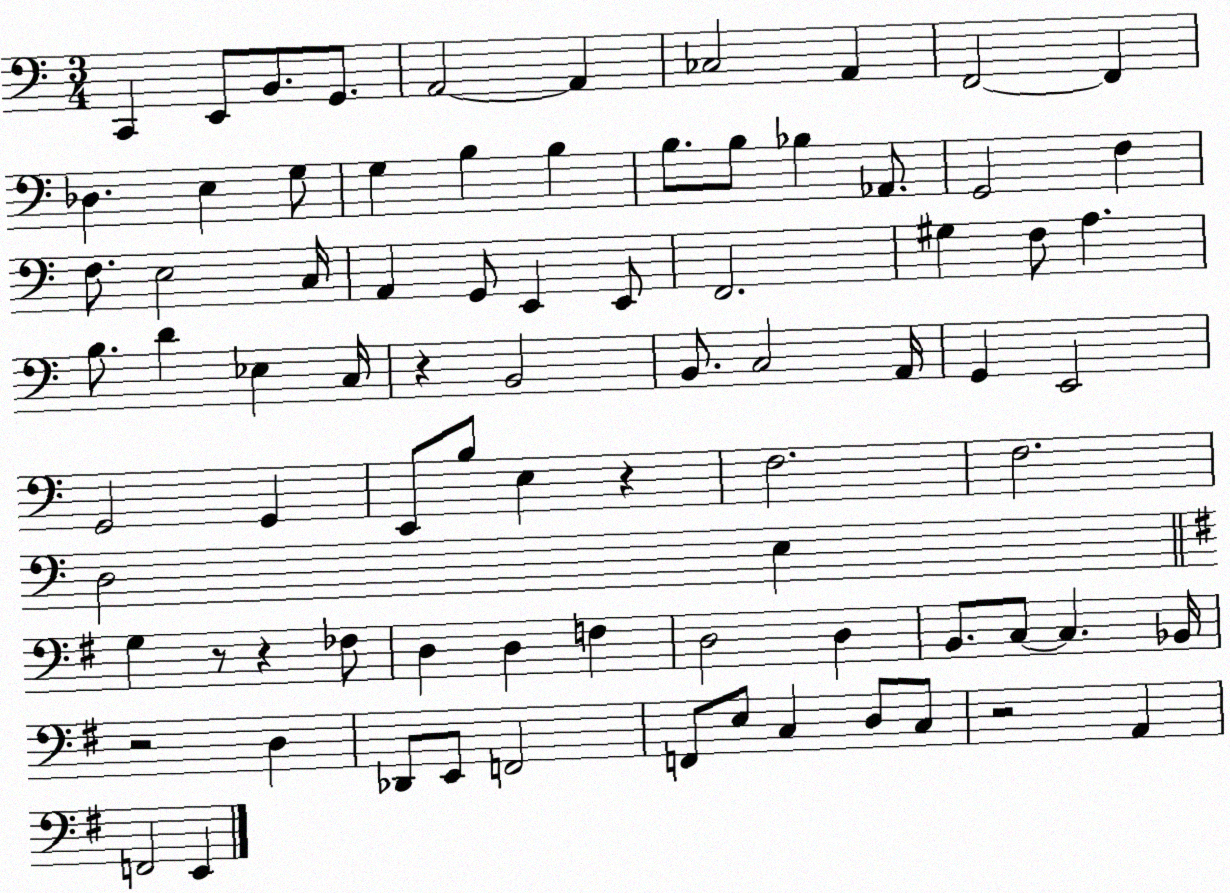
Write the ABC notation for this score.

X:1
T:
M:3/4
L:1/8
K:C clef=bass
C,,2 E,, B,,3/2 G,,3/2 | A,,4- A,,2 | _C,4 A,,2 | F,,4- F,,2 |
_D,3 E,2 G, | G,2 B,2 B,2 | B,3/2 B, _B,2 _A,,3/2 | G,,4 F,2 |
F,3/2 E,4 C,/2 | A,,2 G,, E,,2 E,, | F,,6 | ^G,2 F, A,3 |
B,3/2 D2 _E,2 C,/2 | z2 B,,4 | B,,3/2 C,4 A,,/2 | G,,2 E,,4 |
G,,4 G,,2 | E,, B, E,2 z2 | F,6 | F,6 |
D,4 E,2 ||
K:G clef=bass
G,2 z z2 _F, | D,2 D,2 =F,2 | D,4 D,2 | B,,3/2 C,- C,3 _B,,/2 |
z4 D,2 | _D,, E,, =F,,4 | =F,, E, C,2 D, C, | z4 A,,2 |
=F,,4 E,,2 |]